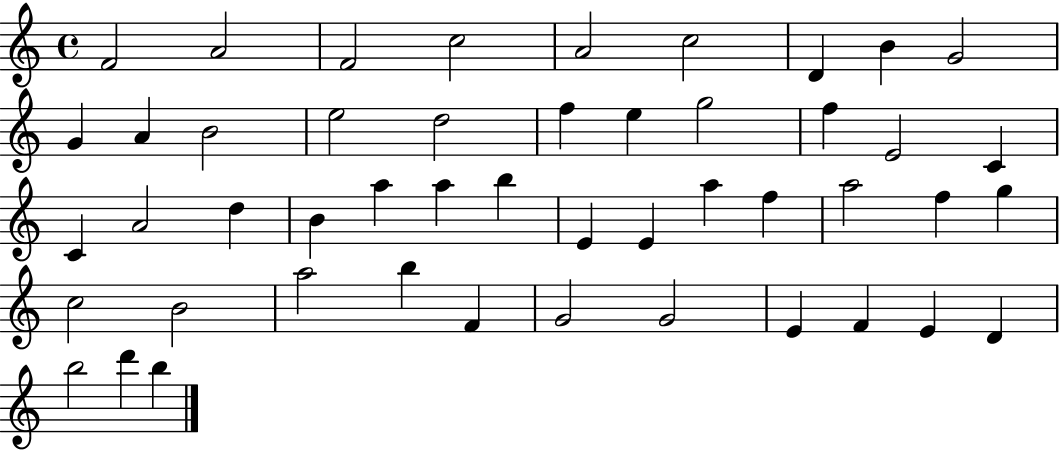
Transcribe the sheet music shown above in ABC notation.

X:1
T:
M:C
L:1/8
K:C
F4 A4 | F4 c4 | A4 c4 | D2 B2 G4 |
G2 A2 B4 | e4 d4 | f2 e2 g4 | f2 E4 C2 |
C2 A4 d2 | B2 a2 a2 b2 | E2 E2 a2 f2 | a4 f2 g2 |
c4 B4 | a4 b2 F2 | G4 G4 | E2 F2 E2 D2 |
b4 d'2 b2 |]